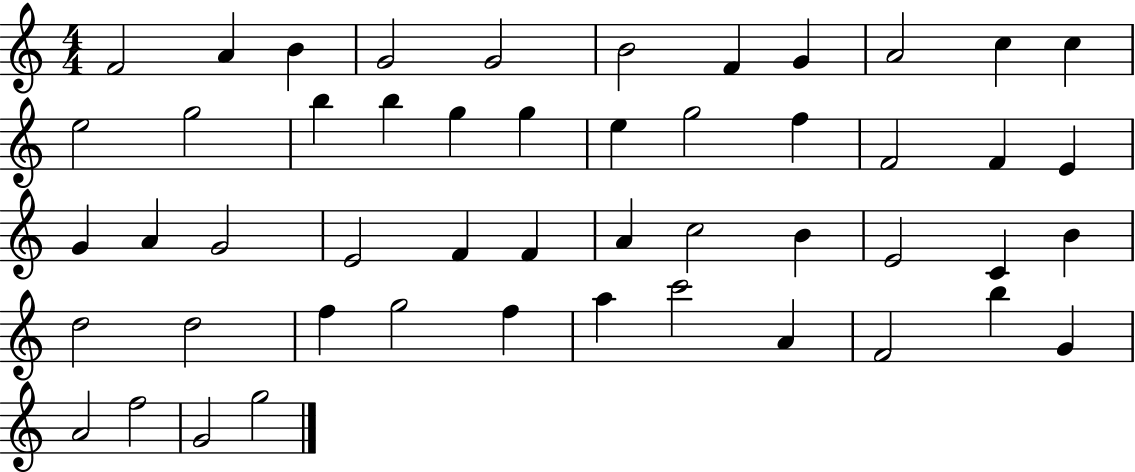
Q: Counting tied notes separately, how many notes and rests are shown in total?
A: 50